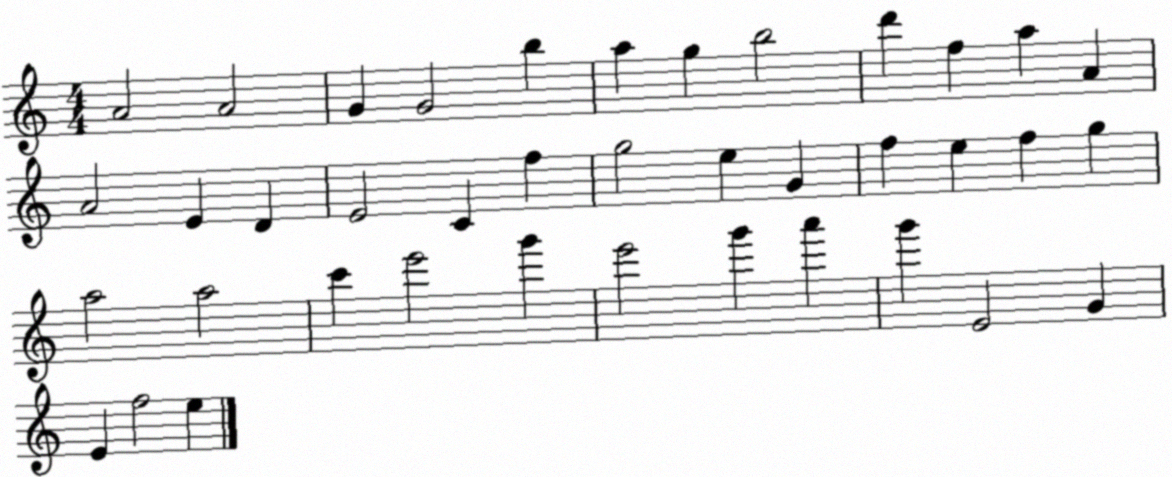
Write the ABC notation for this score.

X:1
T:
M:4/4
L:1/8
K:C
A4 A4 | G2 G4 b2 | a2 g2 b4 | d'2 f2 a2 A2 |
A4 E2 D2 | E4 C2 f2 | g4 e2 G2 | f2 e2 f2 g2 |
a4 a4 | c'2 e'4 g'2 | e'4 g'2 a'2 | g'2 E4 G2 |
E2 f4 e2 |]